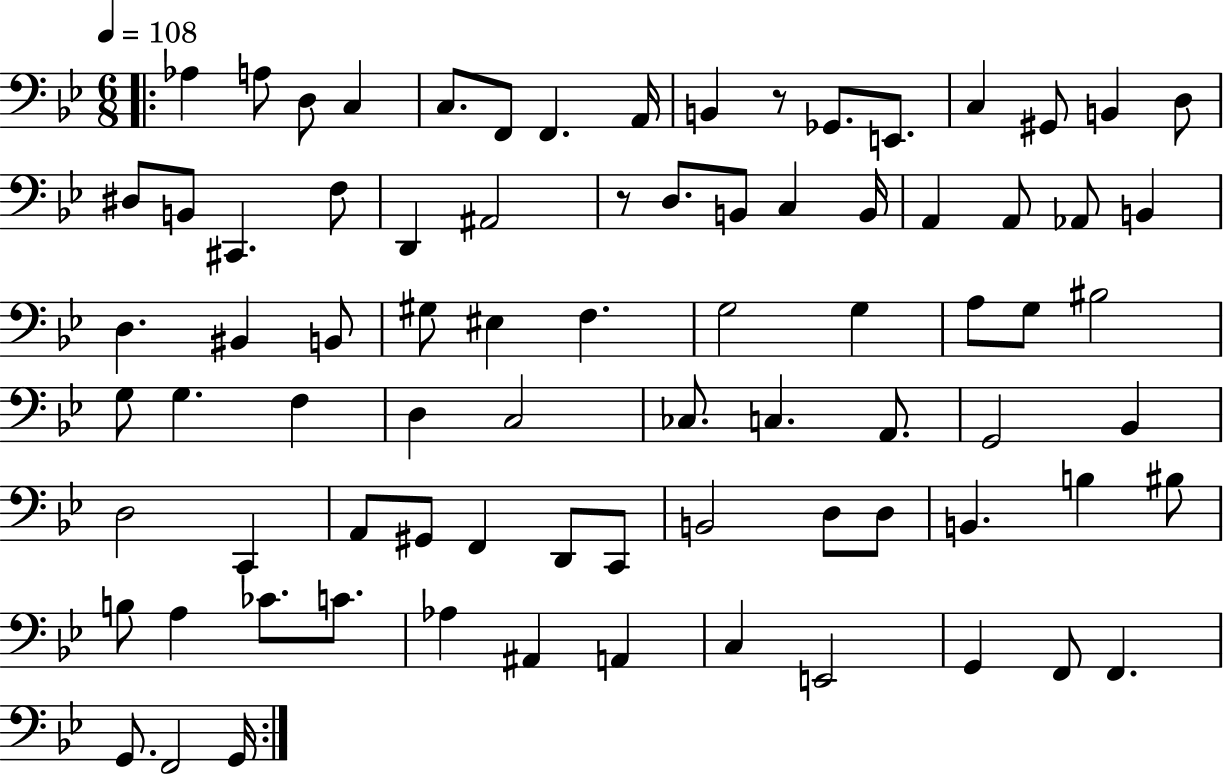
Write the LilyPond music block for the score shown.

{
  \clef bass
  \numericTimeSignature
  \time 6/8
  \key bes \major
  \tempo 4 = 108
  \repeat volta 2 { \bar ".|:" aes4 a8 d8 c4 | c8. f,8 f,4. a,16 | b,4 r8 ges,8. e,8. | c4 gis,8 b,4 d8 | \break dis8 b,8 cis,4. f8 | d,4 ais,2 | r8 d8. b,8 c4 b,16 | a,4 a,8 aes,8 b,4 | \break d4. bis,4 b,8 | gis8 eis4 f4. | g2 g4 | a8 g8 bis2 | \break g8 g4. f4 | d4 c2 | ces8. c4. a,8. | g,2 bes,4 | \break d2 c,4 | a,8 gis,8 f,4 d,8 c,8 | b,2 d8 d8 | b,4. b4 bis8 | \break b8 a4 ces'8. c'8. | aes4 ais,4 a,4 | c4 e,2 | g,4 f,8 f,4. | \break g,8. f,2 g,16 | }
}